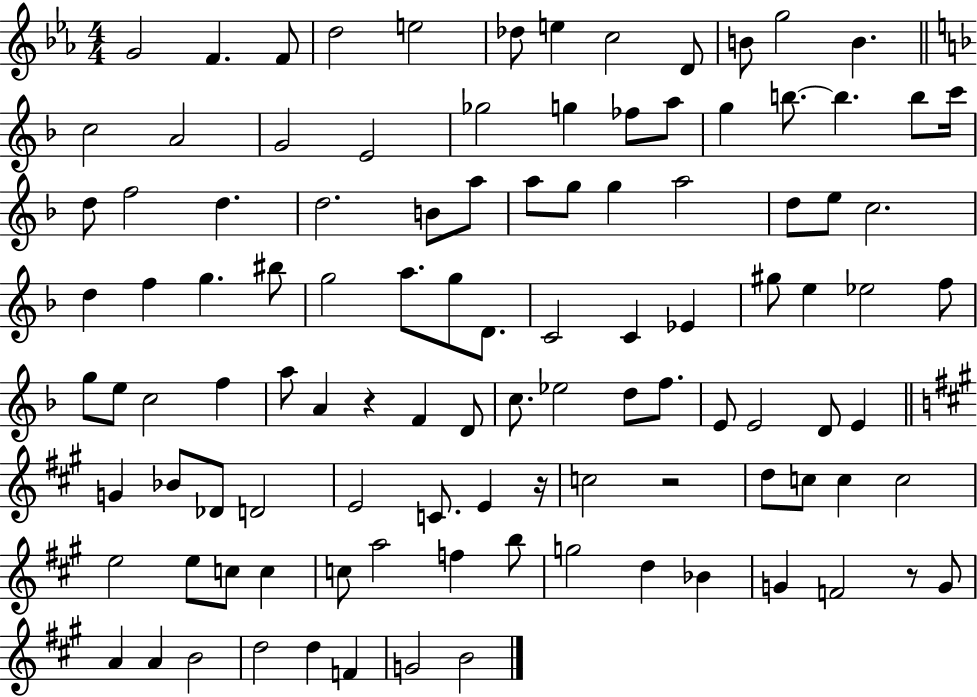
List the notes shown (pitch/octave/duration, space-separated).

G4/h F4/q. F4/e D5/h E5/h Db5/e E5/q C5/h D4/e B4/e G5/h B4/q. C5/h A4/h G4/h E4/h Gb5/h G5/q Fb5/e A5/e G5/q B5/e. B5/q. B5/e C6/s D5/e F5/h D5/q. D5/h. B4/e A5/e A5/e G5/e G5/q A5/h D5/e E5/e C5/h. D5/q F5/q G5/q. B#5/e G5/h A5/e. G5/e D4/e. C4/h C4/q Eb4/q G#5/e E5/q Eb5/h F5/e G5/e E5/e C5/h F5/q A5/e A4/q R/q F4/q D4/e C5/e. Eb5/h D5/e F5/e. E4/e E4/h D4/e E4/q G4/q Bb4/e Db4/e D4/h E4/h C4/e. E4/q R/s C5/h R/h D5/e C5/e C5/q C5/h E5/h E5/e C5/e C5/q C5/e A5/h F5/q B5/e G5/h D5/q Bb4/q G4/q F4/h R/e G4/e A4/q A4/q B4/h D5/h D5/q F4/q G4/h B4/h